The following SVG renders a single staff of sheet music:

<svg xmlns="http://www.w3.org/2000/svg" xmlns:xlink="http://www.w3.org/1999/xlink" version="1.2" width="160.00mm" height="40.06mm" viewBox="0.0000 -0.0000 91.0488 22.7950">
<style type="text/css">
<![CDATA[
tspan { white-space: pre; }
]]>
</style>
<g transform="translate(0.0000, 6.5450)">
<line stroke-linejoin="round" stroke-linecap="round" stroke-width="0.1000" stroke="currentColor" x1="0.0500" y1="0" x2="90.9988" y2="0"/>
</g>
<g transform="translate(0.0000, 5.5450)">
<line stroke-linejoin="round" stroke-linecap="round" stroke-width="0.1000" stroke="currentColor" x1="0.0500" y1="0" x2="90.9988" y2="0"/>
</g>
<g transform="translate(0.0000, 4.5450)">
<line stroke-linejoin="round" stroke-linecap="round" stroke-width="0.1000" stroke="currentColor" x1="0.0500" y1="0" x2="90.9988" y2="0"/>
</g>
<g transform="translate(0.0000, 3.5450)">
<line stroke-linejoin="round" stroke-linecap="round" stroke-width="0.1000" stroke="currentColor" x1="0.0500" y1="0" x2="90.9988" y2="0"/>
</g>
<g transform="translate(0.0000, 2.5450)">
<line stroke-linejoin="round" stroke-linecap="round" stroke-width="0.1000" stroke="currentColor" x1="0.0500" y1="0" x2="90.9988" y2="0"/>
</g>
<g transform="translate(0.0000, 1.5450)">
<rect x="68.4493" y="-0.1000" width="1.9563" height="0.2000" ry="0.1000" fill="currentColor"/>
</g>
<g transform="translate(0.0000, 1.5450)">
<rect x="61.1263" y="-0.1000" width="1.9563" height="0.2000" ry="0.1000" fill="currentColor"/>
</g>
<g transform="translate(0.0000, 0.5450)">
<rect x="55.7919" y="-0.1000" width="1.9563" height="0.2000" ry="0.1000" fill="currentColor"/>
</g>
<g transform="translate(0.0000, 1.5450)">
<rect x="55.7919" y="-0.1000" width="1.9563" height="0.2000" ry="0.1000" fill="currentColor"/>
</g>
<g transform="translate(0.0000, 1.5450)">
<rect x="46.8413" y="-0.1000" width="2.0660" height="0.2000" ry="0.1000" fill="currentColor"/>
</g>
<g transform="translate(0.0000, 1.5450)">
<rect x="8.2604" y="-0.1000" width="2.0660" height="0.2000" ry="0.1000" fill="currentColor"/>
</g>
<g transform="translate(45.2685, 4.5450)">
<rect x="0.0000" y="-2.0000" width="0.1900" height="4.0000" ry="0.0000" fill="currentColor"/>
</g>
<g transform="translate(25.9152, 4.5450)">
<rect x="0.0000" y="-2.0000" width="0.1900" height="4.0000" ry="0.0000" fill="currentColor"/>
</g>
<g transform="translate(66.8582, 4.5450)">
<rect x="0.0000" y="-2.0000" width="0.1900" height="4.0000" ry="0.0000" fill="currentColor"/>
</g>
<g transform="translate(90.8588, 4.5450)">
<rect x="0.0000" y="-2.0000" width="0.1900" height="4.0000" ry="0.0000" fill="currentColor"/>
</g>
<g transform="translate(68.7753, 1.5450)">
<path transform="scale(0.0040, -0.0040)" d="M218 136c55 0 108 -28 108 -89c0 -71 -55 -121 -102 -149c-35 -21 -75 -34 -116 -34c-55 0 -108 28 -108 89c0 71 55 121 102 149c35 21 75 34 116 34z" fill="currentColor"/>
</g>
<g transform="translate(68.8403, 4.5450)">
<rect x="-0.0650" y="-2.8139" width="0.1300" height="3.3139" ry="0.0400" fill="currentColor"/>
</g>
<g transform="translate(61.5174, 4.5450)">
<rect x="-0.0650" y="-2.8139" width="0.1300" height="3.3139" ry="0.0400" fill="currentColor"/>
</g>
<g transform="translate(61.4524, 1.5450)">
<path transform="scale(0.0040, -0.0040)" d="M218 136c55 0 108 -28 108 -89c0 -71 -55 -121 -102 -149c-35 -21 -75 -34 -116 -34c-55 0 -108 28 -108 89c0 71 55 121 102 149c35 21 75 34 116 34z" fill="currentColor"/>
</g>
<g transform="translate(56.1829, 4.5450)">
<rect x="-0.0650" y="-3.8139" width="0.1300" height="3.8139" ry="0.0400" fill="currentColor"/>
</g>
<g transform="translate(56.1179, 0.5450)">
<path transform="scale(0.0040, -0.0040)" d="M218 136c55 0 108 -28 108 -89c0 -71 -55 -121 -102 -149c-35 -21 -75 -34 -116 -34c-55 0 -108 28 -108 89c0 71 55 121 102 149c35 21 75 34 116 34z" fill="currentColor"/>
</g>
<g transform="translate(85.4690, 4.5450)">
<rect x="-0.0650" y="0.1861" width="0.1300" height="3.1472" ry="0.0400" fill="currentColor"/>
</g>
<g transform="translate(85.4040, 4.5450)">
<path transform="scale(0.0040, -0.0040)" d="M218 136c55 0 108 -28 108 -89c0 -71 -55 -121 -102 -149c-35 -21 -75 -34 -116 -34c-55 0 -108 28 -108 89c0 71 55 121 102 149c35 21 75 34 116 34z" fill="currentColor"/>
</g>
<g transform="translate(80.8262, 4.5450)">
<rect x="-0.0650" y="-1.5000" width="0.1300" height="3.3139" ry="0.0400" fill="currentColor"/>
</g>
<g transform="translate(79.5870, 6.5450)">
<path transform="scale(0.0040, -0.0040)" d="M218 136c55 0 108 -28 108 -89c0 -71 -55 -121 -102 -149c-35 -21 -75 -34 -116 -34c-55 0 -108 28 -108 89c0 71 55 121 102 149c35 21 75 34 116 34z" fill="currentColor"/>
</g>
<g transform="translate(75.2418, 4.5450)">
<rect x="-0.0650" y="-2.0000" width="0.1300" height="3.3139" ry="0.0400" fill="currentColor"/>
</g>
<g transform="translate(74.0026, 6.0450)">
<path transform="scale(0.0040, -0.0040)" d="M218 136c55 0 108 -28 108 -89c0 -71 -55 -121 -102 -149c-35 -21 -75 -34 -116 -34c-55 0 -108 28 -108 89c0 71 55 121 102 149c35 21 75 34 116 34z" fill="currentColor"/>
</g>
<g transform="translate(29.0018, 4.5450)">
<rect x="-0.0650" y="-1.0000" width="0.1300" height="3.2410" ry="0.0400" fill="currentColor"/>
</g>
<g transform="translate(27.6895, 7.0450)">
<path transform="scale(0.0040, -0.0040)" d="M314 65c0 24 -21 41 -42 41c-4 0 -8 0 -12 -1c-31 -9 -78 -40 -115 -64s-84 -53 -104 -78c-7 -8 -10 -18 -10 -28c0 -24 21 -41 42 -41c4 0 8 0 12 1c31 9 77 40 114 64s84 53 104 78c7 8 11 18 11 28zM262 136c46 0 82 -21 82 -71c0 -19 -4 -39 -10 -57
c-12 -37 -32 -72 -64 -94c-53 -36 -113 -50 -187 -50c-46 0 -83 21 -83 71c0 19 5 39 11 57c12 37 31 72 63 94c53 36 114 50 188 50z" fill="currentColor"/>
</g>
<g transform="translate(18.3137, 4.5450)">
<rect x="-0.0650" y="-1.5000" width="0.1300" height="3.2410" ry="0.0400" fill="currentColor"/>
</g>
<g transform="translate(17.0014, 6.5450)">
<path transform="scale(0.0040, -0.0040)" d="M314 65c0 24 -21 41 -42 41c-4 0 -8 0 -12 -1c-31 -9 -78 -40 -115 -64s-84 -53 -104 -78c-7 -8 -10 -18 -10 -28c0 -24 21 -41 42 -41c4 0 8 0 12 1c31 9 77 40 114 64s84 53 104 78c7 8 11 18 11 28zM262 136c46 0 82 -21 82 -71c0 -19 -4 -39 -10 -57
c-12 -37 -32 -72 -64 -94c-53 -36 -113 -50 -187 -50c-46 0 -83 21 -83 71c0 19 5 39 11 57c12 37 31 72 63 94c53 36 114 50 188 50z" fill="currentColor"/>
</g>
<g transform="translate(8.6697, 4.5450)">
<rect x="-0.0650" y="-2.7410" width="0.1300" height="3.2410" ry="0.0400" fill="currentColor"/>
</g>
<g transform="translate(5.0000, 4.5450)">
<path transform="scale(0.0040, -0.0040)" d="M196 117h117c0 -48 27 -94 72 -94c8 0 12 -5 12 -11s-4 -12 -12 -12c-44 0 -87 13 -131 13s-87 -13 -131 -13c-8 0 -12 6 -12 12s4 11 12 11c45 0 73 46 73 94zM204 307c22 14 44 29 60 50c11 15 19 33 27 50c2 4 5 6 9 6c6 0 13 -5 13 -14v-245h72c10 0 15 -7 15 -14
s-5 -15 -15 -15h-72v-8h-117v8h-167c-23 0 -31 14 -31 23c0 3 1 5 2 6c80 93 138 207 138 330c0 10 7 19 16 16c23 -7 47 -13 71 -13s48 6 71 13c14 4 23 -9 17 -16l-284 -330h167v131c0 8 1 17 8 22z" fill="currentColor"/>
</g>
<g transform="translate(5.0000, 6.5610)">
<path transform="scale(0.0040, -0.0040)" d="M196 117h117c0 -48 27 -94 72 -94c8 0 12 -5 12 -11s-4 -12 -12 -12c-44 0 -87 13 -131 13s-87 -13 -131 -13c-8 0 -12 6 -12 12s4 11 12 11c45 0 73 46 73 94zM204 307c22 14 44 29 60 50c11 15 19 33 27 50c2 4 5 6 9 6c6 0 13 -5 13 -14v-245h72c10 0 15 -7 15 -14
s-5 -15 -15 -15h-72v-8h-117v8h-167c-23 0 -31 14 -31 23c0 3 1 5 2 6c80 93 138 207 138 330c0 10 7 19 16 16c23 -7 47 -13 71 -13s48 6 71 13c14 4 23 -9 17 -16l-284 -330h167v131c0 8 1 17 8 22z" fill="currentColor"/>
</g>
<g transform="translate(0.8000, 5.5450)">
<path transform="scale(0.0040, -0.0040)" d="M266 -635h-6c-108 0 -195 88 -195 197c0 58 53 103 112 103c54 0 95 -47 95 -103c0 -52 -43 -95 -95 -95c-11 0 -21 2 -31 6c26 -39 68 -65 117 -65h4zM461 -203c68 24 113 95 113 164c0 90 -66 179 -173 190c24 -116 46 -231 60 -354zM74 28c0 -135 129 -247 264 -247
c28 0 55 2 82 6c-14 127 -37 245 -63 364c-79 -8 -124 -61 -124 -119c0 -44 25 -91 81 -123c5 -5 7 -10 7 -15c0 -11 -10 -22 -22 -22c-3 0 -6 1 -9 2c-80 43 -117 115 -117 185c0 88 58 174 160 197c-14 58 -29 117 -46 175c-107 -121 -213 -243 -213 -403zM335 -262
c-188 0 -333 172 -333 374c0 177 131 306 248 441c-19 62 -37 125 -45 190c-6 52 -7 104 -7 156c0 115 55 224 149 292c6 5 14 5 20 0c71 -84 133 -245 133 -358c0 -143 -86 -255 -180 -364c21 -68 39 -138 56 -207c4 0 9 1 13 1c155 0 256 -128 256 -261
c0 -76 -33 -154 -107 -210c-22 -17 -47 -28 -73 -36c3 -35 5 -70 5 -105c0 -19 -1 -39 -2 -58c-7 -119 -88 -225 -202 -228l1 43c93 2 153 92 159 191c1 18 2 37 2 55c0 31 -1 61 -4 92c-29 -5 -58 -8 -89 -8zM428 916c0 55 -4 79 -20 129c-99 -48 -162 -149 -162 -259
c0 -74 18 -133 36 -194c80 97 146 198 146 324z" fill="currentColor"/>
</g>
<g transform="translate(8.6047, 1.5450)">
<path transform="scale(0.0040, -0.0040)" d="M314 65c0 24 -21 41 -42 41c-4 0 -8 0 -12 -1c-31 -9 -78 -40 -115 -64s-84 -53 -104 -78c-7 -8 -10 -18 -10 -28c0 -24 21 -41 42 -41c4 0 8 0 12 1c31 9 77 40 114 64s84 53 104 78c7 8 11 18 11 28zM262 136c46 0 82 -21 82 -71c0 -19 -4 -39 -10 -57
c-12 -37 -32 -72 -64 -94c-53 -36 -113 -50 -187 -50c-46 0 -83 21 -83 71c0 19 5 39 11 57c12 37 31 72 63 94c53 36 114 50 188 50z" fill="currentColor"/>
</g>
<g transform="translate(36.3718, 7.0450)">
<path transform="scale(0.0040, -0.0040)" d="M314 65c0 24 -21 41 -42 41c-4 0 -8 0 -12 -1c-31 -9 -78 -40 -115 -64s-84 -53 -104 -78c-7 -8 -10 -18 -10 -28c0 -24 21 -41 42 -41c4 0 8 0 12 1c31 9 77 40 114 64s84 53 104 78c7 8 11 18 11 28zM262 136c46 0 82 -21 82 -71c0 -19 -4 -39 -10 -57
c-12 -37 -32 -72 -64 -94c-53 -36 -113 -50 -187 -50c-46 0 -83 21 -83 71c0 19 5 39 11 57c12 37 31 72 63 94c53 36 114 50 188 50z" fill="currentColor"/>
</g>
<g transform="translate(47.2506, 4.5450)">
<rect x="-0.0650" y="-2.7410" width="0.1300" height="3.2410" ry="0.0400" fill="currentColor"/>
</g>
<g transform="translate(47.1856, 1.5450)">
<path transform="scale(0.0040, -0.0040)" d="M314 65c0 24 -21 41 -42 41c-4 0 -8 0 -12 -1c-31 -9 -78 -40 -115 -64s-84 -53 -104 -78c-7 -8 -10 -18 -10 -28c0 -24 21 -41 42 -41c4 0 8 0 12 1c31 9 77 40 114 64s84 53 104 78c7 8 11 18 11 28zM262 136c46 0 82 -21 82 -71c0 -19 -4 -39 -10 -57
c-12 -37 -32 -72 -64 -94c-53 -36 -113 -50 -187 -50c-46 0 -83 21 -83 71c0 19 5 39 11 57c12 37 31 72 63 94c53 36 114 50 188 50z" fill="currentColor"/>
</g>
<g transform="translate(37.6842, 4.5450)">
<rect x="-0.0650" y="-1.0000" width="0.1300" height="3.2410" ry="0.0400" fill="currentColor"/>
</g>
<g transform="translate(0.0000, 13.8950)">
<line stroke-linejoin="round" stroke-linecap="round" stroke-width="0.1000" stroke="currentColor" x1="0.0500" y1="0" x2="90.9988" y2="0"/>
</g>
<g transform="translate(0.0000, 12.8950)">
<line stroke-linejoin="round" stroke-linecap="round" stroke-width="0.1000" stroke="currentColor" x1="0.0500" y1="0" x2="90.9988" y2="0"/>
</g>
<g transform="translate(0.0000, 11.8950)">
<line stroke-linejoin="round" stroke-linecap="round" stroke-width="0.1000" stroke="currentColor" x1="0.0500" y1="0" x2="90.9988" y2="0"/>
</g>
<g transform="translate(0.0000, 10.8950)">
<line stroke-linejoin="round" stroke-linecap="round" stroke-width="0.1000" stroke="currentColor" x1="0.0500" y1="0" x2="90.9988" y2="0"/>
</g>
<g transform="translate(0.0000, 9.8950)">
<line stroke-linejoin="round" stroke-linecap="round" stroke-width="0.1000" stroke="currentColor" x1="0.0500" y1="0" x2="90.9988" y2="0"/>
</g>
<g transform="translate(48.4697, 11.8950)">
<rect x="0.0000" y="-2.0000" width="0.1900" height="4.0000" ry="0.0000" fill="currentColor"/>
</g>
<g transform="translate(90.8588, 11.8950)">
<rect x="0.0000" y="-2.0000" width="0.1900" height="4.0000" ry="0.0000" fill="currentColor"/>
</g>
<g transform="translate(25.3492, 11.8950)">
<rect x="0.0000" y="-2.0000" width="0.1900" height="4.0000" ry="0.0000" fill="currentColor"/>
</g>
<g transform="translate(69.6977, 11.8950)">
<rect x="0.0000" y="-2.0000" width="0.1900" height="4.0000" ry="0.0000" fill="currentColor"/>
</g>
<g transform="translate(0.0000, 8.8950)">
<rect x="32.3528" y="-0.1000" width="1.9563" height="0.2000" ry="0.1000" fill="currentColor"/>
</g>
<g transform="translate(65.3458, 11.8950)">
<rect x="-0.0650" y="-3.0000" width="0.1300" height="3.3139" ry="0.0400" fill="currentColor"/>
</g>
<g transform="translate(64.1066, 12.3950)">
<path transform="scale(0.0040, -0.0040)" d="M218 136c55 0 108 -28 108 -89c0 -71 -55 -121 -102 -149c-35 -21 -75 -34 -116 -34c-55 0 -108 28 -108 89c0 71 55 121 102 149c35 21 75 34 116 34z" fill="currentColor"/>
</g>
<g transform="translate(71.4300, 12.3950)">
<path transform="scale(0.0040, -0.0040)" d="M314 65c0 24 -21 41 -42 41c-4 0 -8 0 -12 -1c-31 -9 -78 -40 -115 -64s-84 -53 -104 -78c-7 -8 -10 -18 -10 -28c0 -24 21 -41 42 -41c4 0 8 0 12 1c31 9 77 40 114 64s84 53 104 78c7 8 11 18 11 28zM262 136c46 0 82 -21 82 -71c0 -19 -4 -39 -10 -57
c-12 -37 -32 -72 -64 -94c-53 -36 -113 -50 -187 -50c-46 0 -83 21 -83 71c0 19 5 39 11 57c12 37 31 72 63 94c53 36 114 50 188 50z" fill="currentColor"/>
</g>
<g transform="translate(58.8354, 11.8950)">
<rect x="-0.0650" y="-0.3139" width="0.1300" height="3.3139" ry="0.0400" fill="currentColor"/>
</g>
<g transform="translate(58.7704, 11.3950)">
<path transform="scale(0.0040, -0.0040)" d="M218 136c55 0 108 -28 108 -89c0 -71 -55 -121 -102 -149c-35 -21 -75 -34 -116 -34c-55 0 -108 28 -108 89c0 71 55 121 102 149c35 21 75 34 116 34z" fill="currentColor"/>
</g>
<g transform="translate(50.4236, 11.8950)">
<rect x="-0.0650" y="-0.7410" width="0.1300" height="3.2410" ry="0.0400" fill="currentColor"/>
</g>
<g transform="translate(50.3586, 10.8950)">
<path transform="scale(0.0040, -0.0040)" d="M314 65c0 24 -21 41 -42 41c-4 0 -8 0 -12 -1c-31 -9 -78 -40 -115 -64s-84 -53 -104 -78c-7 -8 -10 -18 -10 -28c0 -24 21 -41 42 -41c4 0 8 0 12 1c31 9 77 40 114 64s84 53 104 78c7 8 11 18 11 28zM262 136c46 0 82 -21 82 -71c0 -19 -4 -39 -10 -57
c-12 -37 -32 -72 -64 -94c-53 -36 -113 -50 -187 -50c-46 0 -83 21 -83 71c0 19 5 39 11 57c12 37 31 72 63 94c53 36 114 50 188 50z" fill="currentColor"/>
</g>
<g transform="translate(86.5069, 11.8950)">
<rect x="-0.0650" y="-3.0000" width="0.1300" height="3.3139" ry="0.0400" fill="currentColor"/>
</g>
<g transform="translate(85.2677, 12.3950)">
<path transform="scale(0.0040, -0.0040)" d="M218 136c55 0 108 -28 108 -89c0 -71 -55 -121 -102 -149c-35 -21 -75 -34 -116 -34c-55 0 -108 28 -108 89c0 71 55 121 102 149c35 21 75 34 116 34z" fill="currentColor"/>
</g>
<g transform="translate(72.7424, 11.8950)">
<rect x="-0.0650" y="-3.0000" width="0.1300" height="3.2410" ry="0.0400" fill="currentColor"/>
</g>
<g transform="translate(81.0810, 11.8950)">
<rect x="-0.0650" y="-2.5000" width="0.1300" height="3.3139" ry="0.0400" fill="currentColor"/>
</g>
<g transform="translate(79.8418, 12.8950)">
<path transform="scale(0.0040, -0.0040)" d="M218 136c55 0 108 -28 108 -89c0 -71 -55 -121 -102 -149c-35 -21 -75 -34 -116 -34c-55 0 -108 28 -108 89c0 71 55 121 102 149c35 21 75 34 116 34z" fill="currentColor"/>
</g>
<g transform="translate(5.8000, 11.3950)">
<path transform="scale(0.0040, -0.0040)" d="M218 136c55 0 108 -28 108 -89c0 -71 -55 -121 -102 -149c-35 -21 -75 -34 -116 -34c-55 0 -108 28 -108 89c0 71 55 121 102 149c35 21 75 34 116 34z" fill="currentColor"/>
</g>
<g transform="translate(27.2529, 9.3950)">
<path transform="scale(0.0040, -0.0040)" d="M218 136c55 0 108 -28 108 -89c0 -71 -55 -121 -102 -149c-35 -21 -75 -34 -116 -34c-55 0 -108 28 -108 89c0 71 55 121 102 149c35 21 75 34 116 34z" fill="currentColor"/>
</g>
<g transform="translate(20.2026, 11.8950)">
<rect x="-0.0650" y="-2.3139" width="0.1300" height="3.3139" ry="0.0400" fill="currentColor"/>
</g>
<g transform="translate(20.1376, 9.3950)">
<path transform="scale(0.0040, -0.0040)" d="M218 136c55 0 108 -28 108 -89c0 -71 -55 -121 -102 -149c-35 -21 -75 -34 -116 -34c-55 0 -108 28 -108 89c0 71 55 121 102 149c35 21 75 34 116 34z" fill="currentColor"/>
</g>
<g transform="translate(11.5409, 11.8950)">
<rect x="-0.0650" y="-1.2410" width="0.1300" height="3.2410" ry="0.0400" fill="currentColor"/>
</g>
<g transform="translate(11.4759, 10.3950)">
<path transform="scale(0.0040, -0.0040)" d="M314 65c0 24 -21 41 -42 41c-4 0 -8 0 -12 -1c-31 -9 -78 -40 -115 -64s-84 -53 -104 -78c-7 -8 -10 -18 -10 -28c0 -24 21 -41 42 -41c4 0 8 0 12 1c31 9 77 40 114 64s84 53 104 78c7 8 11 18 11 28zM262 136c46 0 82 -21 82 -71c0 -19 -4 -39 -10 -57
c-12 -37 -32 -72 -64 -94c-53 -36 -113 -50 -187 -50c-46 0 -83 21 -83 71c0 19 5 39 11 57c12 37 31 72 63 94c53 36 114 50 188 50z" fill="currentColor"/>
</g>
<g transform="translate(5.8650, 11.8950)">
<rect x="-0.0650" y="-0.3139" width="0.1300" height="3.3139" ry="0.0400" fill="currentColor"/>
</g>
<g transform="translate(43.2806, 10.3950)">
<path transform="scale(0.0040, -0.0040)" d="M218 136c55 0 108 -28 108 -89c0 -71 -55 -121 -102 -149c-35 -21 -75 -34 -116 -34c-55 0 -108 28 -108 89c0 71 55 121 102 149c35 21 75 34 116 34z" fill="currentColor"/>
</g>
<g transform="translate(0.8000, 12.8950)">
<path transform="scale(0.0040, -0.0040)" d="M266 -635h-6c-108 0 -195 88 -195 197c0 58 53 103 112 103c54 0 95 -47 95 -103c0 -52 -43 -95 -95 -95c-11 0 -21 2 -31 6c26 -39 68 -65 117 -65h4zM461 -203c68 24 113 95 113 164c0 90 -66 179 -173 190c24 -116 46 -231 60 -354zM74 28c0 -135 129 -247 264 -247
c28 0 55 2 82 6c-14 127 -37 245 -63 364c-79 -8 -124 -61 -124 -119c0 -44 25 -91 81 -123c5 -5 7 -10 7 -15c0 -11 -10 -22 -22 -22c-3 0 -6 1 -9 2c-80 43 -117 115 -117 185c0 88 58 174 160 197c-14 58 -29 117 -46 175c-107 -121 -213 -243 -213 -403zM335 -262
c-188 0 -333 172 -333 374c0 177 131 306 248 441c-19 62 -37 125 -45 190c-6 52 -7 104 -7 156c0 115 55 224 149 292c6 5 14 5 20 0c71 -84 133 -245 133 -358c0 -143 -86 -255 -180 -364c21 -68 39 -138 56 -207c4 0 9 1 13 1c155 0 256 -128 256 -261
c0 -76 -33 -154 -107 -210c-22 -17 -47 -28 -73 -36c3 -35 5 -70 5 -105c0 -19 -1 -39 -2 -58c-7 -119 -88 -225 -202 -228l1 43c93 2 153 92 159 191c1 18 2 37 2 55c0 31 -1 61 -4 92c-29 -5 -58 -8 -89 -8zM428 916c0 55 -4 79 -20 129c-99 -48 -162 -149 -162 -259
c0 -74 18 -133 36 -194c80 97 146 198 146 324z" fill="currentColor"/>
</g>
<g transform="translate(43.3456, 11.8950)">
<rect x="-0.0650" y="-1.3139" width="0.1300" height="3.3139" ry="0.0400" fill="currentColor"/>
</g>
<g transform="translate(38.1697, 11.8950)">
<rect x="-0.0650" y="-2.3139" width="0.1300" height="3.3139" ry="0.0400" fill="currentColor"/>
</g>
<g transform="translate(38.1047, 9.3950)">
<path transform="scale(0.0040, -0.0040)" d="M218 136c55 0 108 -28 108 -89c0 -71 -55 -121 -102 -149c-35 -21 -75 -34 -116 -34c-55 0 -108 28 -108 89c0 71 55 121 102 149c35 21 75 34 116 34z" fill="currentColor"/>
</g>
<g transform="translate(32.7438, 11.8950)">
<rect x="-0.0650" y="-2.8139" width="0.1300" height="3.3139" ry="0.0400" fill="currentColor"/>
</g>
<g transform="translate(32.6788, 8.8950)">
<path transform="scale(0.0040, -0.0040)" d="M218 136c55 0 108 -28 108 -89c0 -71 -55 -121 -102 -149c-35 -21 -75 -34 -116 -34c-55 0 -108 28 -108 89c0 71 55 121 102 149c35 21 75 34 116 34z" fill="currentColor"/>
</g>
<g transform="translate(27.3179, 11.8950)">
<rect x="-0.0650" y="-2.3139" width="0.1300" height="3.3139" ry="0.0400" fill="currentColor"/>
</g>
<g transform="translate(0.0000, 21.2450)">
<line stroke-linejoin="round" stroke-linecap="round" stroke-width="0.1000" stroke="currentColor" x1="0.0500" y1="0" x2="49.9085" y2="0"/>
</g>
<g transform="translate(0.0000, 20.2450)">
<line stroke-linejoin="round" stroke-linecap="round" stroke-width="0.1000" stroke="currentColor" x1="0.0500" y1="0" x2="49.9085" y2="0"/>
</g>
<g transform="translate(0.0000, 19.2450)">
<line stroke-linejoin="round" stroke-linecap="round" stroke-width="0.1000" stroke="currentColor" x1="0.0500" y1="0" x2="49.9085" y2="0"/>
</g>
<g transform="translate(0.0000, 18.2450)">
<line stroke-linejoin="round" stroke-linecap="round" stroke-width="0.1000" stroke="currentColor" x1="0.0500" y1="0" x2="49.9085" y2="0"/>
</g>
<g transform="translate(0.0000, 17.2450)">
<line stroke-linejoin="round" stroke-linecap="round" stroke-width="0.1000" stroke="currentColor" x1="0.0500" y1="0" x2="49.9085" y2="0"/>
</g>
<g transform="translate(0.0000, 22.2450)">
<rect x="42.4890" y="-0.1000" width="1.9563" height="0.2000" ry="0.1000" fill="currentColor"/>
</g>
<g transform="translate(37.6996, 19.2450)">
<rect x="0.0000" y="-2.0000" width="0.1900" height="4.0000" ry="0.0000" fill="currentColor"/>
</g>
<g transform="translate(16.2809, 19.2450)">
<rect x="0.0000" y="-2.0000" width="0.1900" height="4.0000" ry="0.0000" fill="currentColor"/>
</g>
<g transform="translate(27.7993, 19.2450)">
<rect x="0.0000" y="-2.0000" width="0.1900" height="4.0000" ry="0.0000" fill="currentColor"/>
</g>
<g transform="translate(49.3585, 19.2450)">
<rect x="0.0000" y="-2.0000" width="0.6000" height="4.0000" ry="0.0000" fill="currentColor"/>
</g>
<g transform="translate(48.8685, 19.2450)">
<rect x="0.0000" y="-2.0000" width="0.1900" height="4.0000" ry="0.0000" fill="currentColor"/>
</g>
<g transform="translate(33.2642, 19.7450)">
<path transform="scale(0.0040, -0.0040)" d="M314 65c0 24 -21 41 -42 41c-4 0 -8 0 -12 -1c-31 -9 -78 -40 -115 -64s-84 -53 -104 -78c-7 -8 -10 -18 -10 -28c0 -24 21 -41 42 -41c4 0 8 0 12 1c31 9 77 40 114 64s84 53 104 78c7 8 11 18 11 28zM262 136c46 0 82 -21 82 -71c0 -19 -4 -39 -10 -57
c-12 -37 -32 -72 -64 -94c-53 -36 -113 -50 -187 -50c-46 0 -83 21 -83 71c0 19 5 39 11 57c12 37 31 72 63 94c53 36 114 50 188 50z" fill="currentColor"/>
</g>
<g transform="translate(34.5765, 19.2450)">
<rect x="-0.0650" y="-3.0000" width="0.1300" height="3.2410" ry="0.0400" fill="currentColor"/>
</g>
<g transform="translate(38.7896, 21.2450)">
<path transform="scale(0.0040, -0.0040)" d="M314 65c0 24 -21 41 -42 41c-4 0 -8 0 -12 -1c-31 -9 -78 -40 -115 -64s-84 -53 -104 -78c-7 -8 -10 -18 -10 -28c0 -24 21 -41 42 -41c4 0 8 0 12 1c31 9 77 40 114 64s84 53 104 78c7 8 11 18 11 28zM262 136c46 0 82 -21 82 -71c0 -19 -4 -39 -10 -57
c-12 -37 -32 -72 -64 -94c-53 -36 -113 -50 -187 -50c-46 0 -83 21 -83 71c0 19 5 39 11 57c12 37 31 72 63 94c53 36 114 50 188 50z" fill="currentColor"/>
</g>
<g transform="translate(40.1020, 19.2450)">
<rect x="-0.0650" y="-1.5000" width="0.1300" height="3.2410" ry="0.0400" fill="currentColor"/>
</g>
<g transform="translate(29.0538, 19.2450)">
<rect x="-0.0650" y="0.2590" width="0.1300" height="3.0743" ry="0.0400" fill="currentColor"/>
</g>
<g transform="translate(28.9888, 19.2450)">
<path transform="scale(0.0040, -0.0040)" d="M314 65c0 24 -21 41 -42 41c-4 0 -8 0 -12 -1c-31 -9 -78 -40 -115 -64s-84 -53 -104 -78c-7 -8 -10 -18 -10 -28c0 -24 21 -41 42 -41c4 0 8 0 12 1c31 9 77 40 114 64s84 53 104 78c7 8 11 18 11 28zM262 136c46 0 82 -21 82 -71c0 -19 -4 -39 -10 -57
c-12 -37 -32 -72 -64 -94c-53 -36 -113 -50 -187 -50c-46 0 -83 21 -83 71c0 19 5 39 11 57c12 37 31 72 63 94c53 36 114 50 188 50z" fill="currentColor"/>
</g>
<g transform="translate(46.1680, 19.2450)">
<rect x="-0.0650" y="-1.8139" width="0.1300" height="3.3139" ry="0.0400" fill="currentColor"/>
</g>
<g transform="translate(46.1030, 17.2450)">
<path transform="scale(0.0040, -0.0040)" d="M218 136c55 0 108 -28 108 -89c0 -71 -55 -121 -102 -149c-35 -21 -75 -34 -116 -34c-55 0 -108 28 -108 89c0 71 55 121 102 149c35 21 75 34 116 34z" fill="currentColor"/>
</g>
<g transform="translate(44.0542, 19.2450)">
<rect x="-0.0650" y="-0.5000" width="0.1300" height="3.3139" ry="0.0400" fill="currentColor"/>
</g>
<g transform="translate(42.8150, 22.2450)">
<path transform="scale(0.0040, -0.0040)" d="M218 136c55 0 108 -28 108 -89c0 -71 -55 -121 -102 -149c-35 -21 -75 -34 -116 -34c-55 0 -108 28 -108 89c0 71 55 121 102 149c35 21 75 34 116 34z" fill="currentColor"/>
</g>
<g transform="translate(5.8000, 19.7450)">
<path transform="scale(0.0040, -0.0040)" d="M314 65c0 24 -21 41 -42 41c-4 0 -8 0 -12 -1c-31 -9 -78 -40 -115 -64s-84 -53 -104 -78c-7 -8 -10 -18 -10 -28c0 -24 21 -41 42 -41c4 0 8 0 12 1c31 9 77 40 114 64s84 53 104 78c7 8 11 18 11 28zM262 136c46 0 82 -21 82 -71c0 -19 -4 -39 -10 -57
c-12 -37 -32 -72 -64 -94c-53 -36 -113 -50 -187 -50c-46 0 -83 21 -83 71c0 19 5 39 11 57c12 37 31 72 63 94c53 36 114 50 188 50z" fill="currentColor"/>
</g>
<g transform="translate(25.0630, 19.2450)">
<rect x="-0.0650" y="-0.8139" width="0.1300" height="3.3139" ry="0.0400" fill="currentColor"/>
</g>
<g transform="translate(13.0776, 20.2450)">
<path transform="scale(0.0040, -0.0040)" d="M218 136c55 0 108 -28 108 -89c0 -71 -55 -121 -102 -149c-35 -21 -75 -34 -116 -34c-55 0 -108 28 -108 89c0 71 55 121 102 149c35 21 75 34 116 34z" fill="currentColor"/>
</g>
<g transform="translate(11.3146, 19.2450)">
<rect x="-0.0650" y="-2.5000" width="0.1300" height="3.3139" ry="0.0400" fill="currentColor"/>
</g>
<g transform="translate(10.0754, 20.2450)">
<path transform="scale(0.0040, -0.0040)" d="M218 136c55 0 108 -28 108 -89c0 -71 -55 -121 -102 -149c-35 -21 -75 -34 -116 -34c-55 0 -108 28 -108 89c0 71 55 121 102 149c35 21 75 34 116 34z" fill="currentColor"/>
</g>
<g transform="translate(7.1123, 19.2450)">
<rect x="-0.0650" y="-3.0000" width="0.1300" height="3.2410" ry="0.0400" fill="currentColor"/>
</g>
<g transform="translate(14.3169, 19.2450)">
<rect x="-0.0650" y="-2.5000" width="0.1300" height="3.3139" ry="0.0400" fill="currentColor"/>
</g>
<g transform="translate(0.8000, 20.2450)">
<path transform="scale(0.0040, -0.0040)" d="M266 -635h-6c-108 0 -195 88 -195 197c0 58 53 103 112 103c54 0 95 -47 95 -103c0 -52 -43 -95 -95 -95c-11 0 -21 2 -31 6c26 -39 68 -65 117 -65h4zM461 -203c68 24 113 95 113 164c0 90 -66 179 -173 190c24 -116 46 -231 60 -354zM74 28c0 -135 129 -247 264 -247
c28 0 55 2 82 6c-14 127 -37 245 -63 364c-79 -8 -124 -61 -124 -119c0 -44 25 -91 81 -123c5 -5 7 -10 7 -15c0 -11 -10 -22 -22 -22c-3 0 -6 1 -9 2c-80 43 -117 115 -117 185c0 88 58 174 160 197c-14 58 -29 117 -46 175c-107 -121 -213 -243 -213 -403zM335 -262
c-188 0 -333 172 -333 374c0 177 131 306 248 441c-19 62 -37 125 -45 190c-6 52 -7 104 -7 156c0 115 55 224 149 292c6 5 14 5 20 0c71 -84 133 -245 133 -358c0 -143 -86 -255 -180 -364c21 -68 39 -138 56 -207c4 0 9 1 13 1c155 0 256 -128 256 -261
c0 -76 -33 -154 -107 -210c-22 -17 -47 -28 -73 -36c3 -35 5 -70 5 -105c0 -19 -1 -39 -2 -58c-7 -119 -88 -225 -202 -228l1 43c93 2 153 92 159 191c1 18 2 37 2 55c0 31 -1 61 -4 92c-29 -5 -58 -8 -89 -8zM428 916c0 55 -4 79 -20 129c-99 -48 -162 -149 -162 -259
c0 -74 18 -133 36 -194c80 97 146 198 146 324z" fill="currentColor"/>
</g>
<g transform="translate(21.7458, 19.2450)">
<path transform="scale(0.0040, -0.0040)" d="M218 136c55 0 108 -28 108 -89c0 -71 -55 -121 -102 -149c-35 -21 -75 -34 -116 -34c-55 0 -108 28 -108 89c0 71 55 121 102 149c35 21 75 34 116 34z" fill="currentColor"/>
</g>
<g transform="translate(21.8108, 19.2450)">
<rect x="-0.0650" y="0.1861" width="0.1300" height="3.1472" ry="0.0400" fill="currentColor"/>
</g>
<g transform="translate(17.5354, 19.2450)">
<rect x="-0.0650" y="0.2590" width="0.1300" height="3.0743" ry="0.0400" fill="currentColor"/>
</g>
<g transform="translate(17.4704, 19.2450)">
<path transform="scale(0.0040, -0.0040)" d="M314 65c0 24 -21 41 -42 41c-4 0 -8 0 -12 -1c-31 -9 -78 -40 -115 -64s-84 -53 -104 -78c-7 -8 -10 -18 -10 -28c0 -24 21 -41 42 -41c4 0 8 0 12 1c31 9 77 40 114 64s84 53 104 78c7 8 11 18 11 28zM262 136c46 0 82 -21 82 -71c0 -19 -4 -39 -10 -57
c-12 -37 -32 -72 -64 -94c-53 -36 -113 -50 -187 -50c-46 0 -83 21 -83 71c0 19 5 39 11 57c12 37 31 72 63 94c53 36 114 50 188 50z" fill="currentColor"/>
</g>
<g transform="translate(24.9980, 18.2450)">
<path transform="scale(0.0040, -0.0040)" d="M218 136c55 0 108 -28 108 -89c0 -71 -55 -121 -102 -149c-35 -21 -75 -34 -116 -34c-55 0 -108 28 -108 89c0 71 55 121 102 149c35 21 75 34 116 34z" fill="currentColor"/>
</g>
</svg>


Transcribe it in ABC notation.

X:1
T:
M:4/4
L:1/8
K:C
a4 E4 | D4 D4 | a4 c'2 a2 | a2 F2 E2 B2 |
c2 e4 g2 | g2 a2 g2 e2 | d4 c2 A2 | A4 G2 A2 |
A4 G2 G2 | B4 B2 d2 | B4 A4 | E4 C2 f2 |]